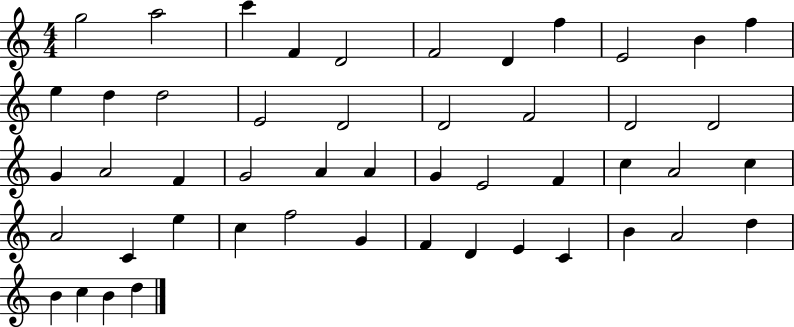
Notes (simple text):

G5/h A5/h C6/q F4/q D4/h F4/h D4/q F5/q E4/h B4/q F5/q E5/q D5/q D5/h E4/h D4/h D4/h F4/h D4/h D4/h G4/q A4/h F4/q G4/h A4/q A4/q G4/q E4/h F4/q C5/q A4/h C5/q A4/h C4/q E5/q C5/q F5/h G4/q F4/q D4/q E4/q C4/q B4/q A4/h D5/q B4/q C5/q B4/q D5/q